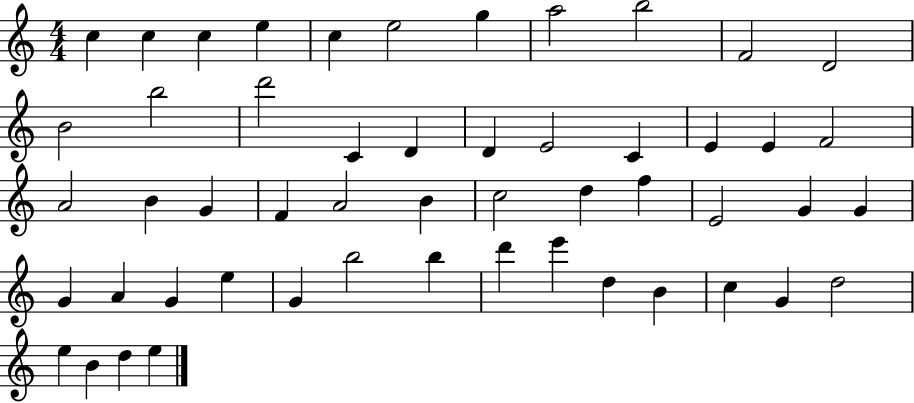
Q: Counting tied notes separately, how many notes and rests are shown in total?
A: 52